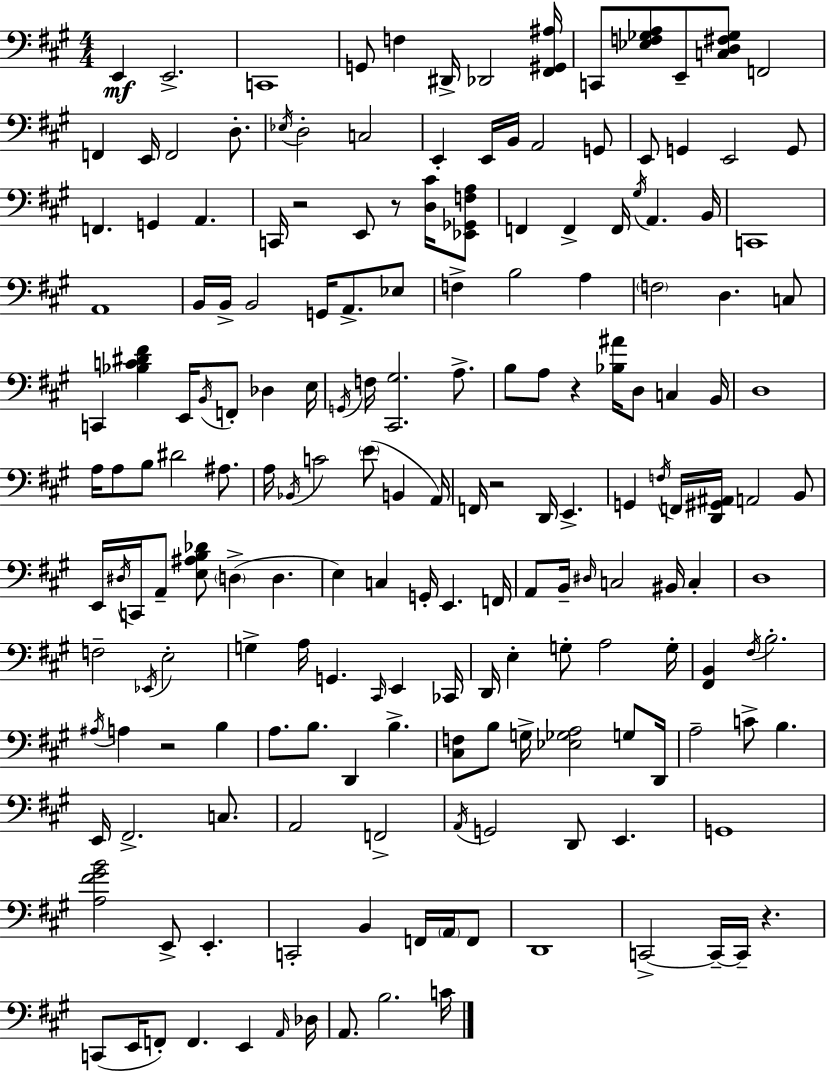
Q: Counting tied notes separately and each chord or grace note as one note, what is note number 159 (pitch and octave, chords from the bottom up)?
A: E2